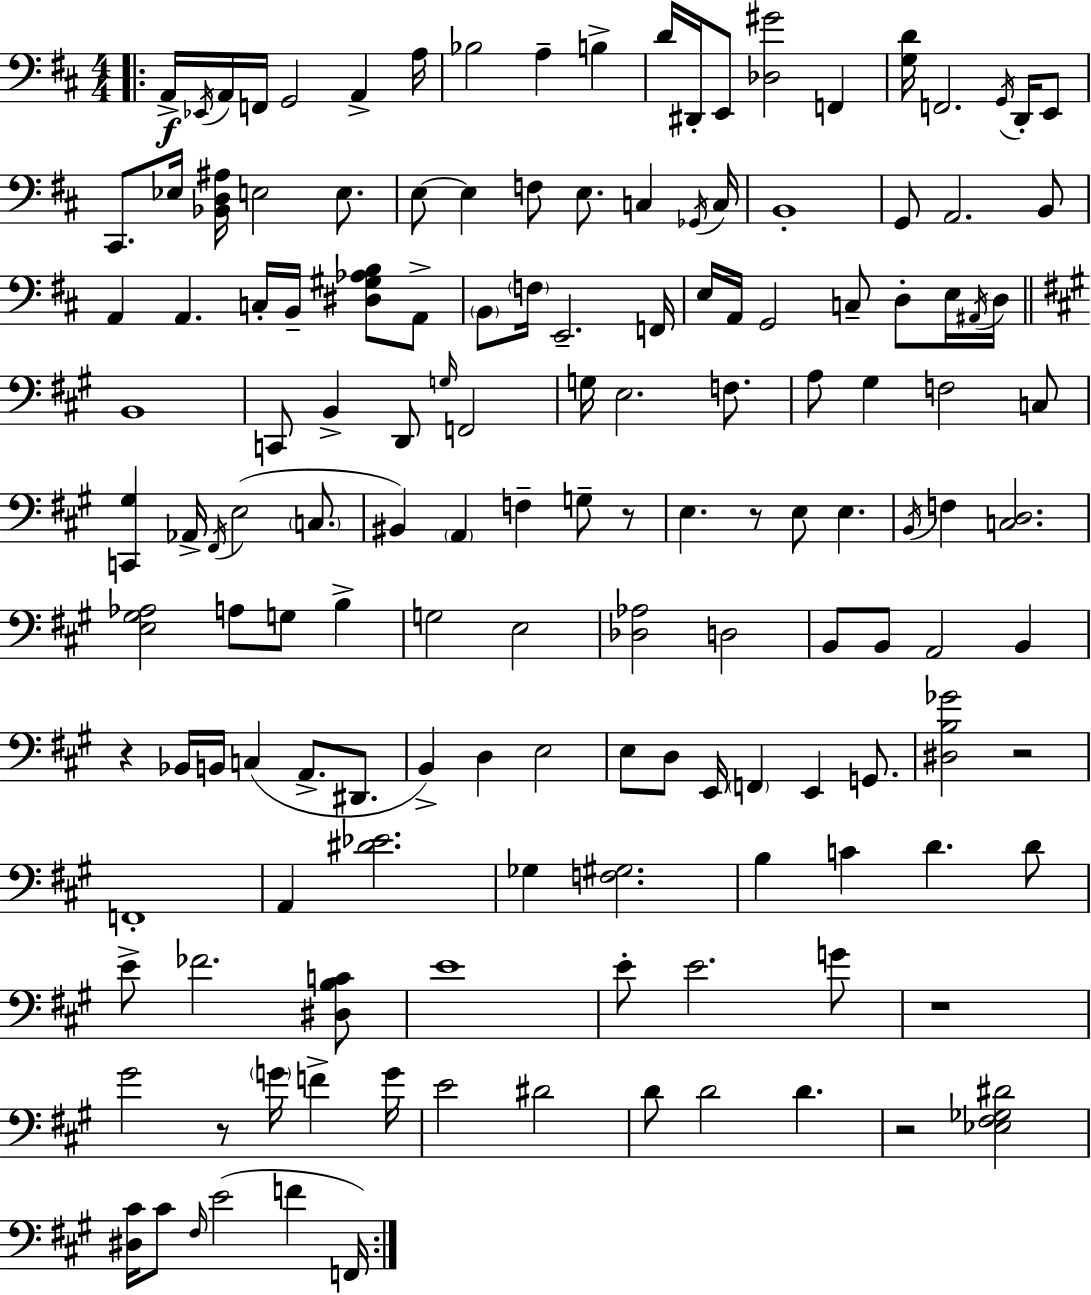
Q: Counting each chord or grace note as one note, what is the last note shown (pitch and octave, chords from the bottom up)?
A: F2